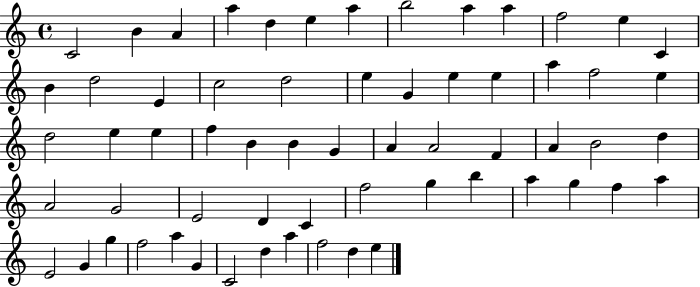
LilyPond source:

{
  \clef treble
  \time 4/4
  \defaultTimeSignature
  \key c \major
  c'2 b'4 a'4 | a''4 d''4 e''4 a''4 | b''2 a''4 a''4 | f''2 e''4 c'4 | \break b'4 d''2 e'4 | c''2 d''2 | e''4 g'4 e''4 e''4 | a''4 f''2 e''4 | \break d''2 e''4 e''4 | f''4 b'4 b'4 g'4 | a'4 a'2 f'4 | a'4 b'2 d''4 | \break a'2 g'2 | e'2 d'4 c'4 | f''2 g''4 b''4 | a''4 g''4 f''4 a''4 | \break e'2 g'4 g''4 | f''2 a''4 g'4 | c'2 d''4 a''4 | f''2 d''4 e''4 | \break \bar "|."
}